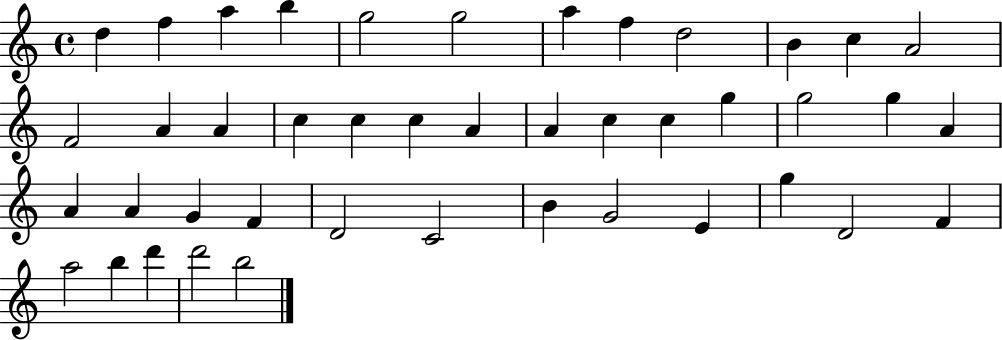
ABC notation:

X:1
T:
M:C
L:1/8
K:C
d2 f2 a2 b2 | g4 g4 | a2 f2 d4 | B2 c2 A4 |
F4 A2 A2 | c2 c2 c2 A2 | A2 c2 c2 g2 | g4 g2 A2 |
A2 A2 G2 F2 | D4 C4 | B2 G4 E2 | g2 D4 F2 |
a4 b2 d'2 | d'4 b4 |]